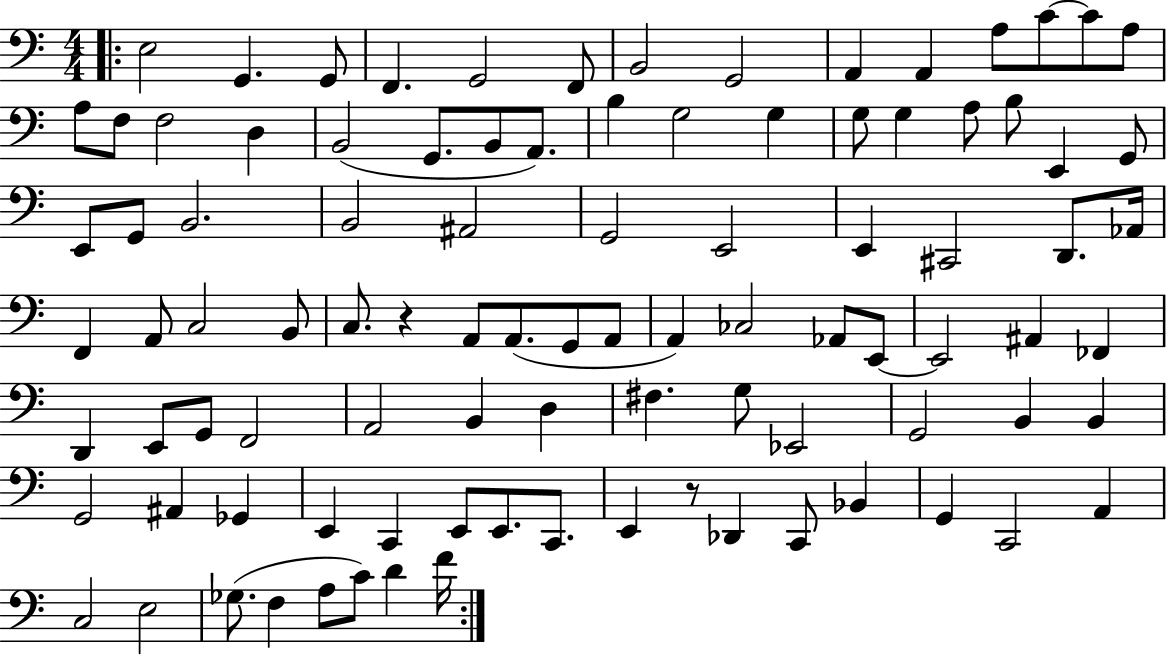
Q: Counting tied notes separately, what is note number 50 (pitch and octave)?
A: G2